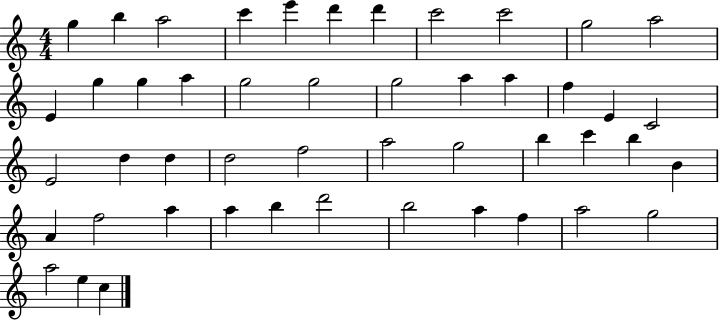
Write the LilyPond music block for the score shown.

{
  \clef treble
  \numericTimeSignature
  \time 4/4
  \key c \major
  g''4 b''4 a''2 | c'''4 e'''4 d'''4 d'''4 | c'''2 c'''2 | g''2 a''2 | \break e'4 g''4 g''4 a''4 | g''2 g''2 | g''2 a''4 a''4 | f''4 e'4 c'2 | \break e'2 d''4 d''4 | d''2 f''2 | a''2 g''2 | b''4 c'''4 b''4 b'4 | \break a'4 f''2 a''4 | a''4 b''4 d'''2 | b''2 a''4 f''4 | a''2 g''2 | \break a''2 e''4 c''4 | \bar "|."
}